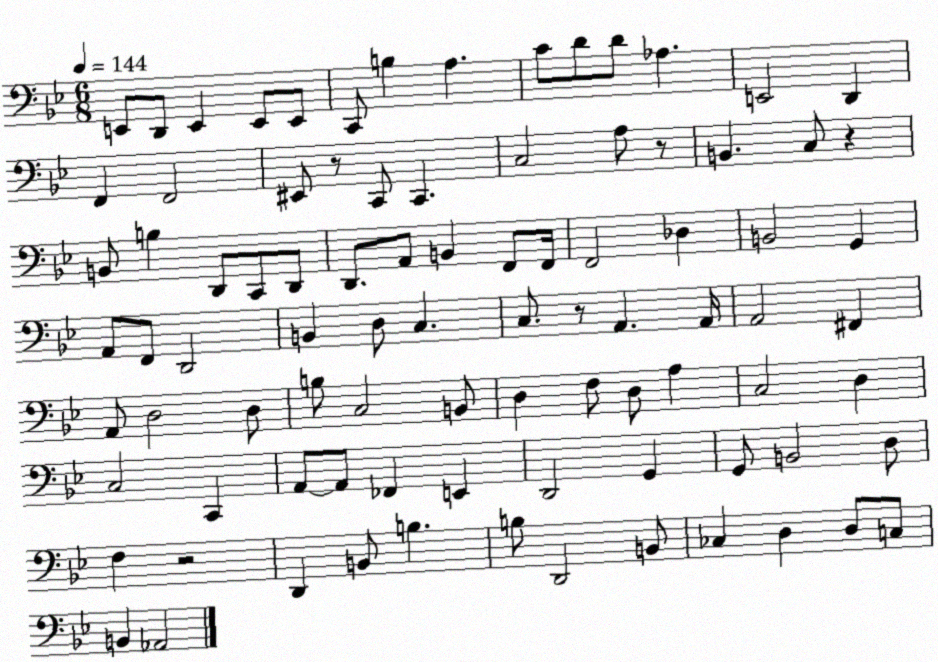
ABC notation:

X:1
T:
M:6/8
L:1/8
Q:1/4=144
K:Bb clef=bass
=E,, D,, =E,,2 =E,, =E,, | C,, =B,2 A,3 | C D D _A,3 | =E,,4 D,,2 |
F,,2 F,,4 | ^E,, z C,, C,,3 | C,4 A, z | =B,,3 C, z2 |
=B,, =B,2 D,, C,, D,, | D,,3/2 A,, =B,,2 F,, F,,/2 | F,,4 _D,2 | =B,,4 G,,2 |
A,, F,, D,,4 | =B,,2 D, C,3 | C,3/2 z A,,3 A,,/2 | A,,4 ^F,,2 |
A,, D,4 D, | =B, C,4 =B,, | D,2 F, D, A,2 | C,4 D,2 |
C,4 C,,2 | A,,- A,, _F,,2 =E,,2 | D,,4 G,,2 | G,, =B,,4 D, |
F,2 z4 | D,,2 =B,, =B,3 | =B, D,,4 =B,, | _C,2 D,2 D, =C, |
=B,,2 _A,,4 |]